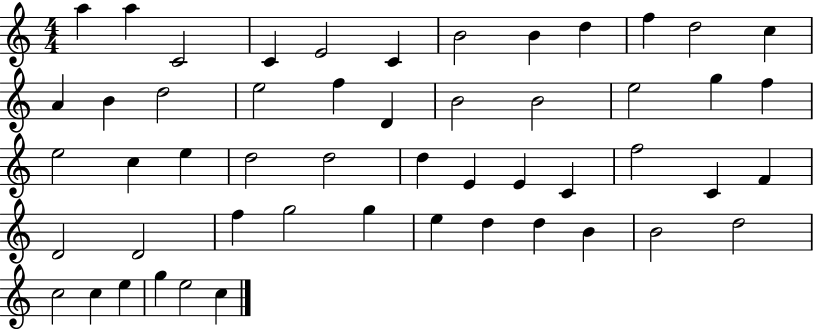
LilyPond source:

{
  \clef treble
  \numericTimeSignature
  \time 4/4
  \key c \major
  a''4 a''4 c'2 | c'4 e'2 c'4 | b'2 b'4 d''4 | f''4 d''2 c''4 | \break a'4 b'4 d''2 | e''2 f''4 d'4 | b'2 b'2 | e''2 g''4 f''4 | \break e''2 c''4 e''4 | d''2 d''2 | d''4 e'4 e'4 c'4 | f''2 c'4 f'4 | \break d'2 d'2 | f''4 g''2 g''4 | e''4 d''4 d''4 b'4 | b'2 d''2 | \break c''2 c''4 e''4 | g''4 e''2 c''4 | \bar "|."
}